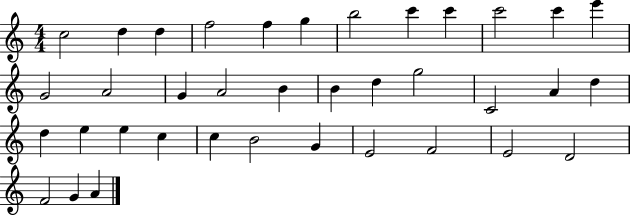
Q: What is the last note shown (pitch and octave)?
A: A4